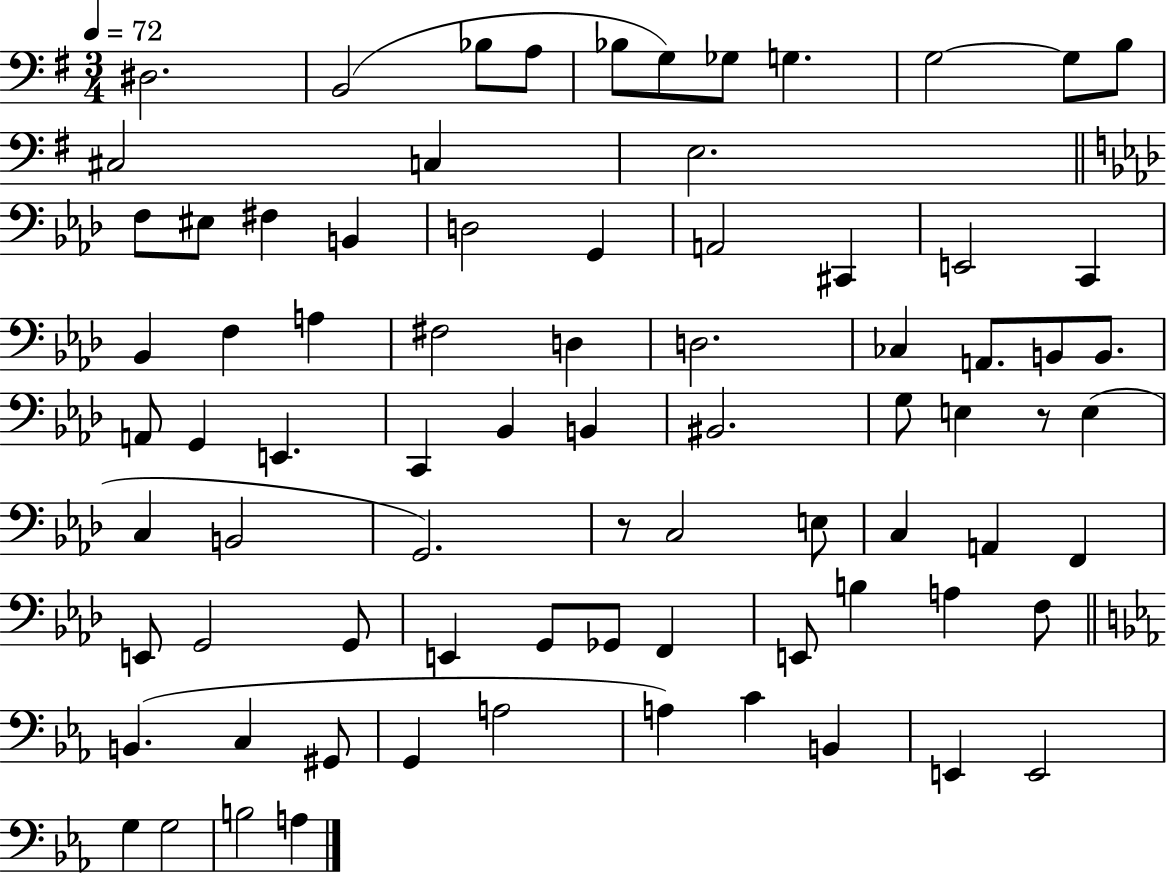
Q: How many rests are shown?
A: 2